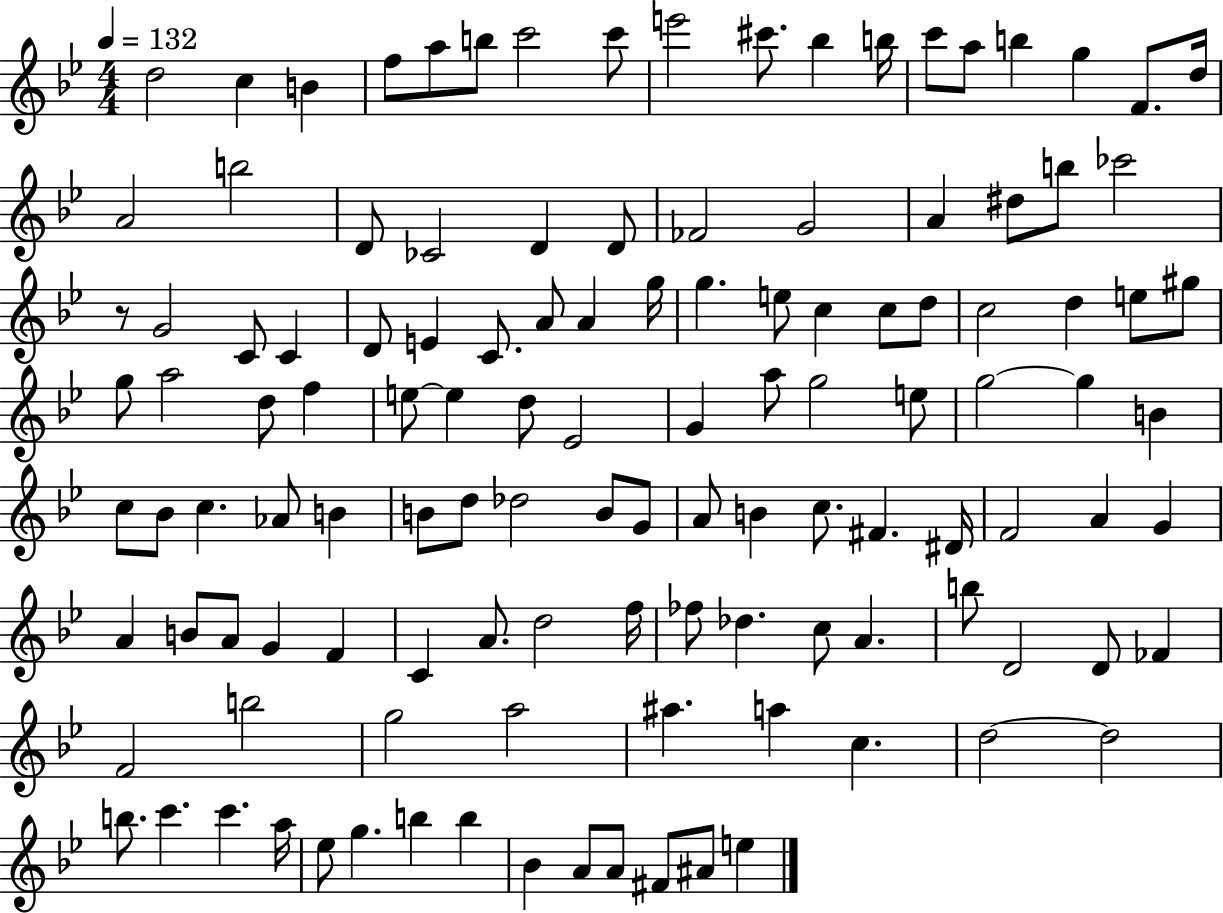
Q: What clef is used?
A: treble